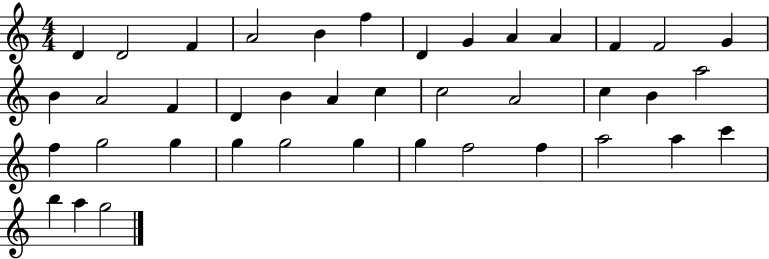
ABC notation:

X:1
T:
M:4/4
L:1/8
K:C
D2 D4 F2 | A4 B2 f2 | D2 G2 A2 A2 | F2 F4 G2 |
B2 A4 F2 | D2 B2 A2 c2 | c4 A4 | c2 B2 a4 |
f2 g4 g2 | g2 g4 g2 | g2 f4 f2 | a4 a2 c'2 |
b2 a2 g4 |]